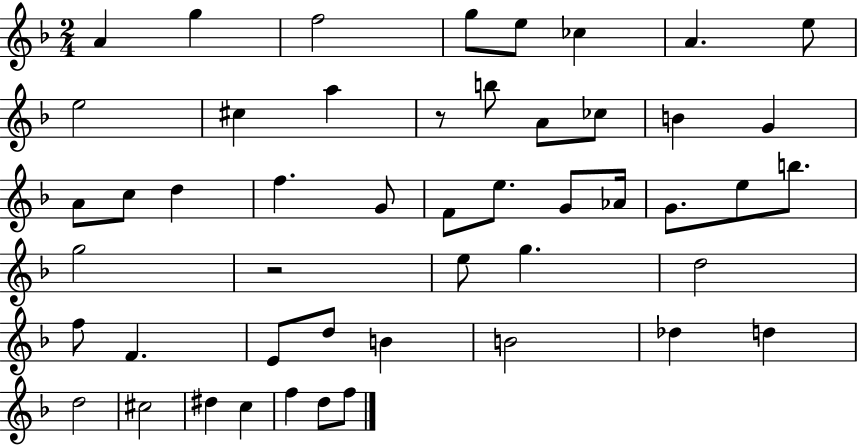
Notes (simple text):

A4/q G5/q F5/h G5/e E5/e Cb5/q A4/q. E5/e E5/h C#5/q A5/q R/e B5/e A4/e Cb5/e B4/q G4/q A4/e C5/e D5/q F5/q. G4/e F4/e E5/e. G4/e Ab4/s G4/e. E5/e B5/e. G5/h R/h E5/e G5/q. D5/h F5/e F4/q. E4/e D5/e B4/q B4/h Db5/q D5/q D5/h C#5/h D#5/q C5/q F5/q D5/e F5/e